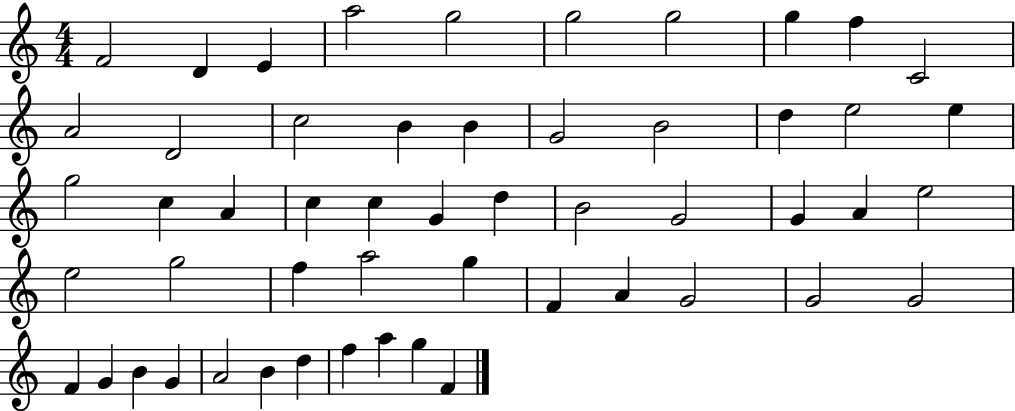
{
  \clef treble
  \numericTimeSignature
  \time 4/4
  \key c \major
  f'2 d'4 e'4 | a''2 g''2 | g''2 g''2 | g''4 f''4 c'2 | \break a'2 d'2 | c''2 b'4 b'4 | g'2 b'2 | d''4 e''2 e''4 | \break g''2 c''4 a'4 | c''4 c''4 g'4 d''4 | b'2 g'2 | g'4 a'4 e''2 | \break e''2 g''2 | f''4 a''2 g''4 | f'4 a'4 g'2 | g'2 g'2 | \break f'4 g'4 b'4 g'4 | a'2 b'4 d''4 | f''4 a''4 g''4 f'4 | \bar "|."
}